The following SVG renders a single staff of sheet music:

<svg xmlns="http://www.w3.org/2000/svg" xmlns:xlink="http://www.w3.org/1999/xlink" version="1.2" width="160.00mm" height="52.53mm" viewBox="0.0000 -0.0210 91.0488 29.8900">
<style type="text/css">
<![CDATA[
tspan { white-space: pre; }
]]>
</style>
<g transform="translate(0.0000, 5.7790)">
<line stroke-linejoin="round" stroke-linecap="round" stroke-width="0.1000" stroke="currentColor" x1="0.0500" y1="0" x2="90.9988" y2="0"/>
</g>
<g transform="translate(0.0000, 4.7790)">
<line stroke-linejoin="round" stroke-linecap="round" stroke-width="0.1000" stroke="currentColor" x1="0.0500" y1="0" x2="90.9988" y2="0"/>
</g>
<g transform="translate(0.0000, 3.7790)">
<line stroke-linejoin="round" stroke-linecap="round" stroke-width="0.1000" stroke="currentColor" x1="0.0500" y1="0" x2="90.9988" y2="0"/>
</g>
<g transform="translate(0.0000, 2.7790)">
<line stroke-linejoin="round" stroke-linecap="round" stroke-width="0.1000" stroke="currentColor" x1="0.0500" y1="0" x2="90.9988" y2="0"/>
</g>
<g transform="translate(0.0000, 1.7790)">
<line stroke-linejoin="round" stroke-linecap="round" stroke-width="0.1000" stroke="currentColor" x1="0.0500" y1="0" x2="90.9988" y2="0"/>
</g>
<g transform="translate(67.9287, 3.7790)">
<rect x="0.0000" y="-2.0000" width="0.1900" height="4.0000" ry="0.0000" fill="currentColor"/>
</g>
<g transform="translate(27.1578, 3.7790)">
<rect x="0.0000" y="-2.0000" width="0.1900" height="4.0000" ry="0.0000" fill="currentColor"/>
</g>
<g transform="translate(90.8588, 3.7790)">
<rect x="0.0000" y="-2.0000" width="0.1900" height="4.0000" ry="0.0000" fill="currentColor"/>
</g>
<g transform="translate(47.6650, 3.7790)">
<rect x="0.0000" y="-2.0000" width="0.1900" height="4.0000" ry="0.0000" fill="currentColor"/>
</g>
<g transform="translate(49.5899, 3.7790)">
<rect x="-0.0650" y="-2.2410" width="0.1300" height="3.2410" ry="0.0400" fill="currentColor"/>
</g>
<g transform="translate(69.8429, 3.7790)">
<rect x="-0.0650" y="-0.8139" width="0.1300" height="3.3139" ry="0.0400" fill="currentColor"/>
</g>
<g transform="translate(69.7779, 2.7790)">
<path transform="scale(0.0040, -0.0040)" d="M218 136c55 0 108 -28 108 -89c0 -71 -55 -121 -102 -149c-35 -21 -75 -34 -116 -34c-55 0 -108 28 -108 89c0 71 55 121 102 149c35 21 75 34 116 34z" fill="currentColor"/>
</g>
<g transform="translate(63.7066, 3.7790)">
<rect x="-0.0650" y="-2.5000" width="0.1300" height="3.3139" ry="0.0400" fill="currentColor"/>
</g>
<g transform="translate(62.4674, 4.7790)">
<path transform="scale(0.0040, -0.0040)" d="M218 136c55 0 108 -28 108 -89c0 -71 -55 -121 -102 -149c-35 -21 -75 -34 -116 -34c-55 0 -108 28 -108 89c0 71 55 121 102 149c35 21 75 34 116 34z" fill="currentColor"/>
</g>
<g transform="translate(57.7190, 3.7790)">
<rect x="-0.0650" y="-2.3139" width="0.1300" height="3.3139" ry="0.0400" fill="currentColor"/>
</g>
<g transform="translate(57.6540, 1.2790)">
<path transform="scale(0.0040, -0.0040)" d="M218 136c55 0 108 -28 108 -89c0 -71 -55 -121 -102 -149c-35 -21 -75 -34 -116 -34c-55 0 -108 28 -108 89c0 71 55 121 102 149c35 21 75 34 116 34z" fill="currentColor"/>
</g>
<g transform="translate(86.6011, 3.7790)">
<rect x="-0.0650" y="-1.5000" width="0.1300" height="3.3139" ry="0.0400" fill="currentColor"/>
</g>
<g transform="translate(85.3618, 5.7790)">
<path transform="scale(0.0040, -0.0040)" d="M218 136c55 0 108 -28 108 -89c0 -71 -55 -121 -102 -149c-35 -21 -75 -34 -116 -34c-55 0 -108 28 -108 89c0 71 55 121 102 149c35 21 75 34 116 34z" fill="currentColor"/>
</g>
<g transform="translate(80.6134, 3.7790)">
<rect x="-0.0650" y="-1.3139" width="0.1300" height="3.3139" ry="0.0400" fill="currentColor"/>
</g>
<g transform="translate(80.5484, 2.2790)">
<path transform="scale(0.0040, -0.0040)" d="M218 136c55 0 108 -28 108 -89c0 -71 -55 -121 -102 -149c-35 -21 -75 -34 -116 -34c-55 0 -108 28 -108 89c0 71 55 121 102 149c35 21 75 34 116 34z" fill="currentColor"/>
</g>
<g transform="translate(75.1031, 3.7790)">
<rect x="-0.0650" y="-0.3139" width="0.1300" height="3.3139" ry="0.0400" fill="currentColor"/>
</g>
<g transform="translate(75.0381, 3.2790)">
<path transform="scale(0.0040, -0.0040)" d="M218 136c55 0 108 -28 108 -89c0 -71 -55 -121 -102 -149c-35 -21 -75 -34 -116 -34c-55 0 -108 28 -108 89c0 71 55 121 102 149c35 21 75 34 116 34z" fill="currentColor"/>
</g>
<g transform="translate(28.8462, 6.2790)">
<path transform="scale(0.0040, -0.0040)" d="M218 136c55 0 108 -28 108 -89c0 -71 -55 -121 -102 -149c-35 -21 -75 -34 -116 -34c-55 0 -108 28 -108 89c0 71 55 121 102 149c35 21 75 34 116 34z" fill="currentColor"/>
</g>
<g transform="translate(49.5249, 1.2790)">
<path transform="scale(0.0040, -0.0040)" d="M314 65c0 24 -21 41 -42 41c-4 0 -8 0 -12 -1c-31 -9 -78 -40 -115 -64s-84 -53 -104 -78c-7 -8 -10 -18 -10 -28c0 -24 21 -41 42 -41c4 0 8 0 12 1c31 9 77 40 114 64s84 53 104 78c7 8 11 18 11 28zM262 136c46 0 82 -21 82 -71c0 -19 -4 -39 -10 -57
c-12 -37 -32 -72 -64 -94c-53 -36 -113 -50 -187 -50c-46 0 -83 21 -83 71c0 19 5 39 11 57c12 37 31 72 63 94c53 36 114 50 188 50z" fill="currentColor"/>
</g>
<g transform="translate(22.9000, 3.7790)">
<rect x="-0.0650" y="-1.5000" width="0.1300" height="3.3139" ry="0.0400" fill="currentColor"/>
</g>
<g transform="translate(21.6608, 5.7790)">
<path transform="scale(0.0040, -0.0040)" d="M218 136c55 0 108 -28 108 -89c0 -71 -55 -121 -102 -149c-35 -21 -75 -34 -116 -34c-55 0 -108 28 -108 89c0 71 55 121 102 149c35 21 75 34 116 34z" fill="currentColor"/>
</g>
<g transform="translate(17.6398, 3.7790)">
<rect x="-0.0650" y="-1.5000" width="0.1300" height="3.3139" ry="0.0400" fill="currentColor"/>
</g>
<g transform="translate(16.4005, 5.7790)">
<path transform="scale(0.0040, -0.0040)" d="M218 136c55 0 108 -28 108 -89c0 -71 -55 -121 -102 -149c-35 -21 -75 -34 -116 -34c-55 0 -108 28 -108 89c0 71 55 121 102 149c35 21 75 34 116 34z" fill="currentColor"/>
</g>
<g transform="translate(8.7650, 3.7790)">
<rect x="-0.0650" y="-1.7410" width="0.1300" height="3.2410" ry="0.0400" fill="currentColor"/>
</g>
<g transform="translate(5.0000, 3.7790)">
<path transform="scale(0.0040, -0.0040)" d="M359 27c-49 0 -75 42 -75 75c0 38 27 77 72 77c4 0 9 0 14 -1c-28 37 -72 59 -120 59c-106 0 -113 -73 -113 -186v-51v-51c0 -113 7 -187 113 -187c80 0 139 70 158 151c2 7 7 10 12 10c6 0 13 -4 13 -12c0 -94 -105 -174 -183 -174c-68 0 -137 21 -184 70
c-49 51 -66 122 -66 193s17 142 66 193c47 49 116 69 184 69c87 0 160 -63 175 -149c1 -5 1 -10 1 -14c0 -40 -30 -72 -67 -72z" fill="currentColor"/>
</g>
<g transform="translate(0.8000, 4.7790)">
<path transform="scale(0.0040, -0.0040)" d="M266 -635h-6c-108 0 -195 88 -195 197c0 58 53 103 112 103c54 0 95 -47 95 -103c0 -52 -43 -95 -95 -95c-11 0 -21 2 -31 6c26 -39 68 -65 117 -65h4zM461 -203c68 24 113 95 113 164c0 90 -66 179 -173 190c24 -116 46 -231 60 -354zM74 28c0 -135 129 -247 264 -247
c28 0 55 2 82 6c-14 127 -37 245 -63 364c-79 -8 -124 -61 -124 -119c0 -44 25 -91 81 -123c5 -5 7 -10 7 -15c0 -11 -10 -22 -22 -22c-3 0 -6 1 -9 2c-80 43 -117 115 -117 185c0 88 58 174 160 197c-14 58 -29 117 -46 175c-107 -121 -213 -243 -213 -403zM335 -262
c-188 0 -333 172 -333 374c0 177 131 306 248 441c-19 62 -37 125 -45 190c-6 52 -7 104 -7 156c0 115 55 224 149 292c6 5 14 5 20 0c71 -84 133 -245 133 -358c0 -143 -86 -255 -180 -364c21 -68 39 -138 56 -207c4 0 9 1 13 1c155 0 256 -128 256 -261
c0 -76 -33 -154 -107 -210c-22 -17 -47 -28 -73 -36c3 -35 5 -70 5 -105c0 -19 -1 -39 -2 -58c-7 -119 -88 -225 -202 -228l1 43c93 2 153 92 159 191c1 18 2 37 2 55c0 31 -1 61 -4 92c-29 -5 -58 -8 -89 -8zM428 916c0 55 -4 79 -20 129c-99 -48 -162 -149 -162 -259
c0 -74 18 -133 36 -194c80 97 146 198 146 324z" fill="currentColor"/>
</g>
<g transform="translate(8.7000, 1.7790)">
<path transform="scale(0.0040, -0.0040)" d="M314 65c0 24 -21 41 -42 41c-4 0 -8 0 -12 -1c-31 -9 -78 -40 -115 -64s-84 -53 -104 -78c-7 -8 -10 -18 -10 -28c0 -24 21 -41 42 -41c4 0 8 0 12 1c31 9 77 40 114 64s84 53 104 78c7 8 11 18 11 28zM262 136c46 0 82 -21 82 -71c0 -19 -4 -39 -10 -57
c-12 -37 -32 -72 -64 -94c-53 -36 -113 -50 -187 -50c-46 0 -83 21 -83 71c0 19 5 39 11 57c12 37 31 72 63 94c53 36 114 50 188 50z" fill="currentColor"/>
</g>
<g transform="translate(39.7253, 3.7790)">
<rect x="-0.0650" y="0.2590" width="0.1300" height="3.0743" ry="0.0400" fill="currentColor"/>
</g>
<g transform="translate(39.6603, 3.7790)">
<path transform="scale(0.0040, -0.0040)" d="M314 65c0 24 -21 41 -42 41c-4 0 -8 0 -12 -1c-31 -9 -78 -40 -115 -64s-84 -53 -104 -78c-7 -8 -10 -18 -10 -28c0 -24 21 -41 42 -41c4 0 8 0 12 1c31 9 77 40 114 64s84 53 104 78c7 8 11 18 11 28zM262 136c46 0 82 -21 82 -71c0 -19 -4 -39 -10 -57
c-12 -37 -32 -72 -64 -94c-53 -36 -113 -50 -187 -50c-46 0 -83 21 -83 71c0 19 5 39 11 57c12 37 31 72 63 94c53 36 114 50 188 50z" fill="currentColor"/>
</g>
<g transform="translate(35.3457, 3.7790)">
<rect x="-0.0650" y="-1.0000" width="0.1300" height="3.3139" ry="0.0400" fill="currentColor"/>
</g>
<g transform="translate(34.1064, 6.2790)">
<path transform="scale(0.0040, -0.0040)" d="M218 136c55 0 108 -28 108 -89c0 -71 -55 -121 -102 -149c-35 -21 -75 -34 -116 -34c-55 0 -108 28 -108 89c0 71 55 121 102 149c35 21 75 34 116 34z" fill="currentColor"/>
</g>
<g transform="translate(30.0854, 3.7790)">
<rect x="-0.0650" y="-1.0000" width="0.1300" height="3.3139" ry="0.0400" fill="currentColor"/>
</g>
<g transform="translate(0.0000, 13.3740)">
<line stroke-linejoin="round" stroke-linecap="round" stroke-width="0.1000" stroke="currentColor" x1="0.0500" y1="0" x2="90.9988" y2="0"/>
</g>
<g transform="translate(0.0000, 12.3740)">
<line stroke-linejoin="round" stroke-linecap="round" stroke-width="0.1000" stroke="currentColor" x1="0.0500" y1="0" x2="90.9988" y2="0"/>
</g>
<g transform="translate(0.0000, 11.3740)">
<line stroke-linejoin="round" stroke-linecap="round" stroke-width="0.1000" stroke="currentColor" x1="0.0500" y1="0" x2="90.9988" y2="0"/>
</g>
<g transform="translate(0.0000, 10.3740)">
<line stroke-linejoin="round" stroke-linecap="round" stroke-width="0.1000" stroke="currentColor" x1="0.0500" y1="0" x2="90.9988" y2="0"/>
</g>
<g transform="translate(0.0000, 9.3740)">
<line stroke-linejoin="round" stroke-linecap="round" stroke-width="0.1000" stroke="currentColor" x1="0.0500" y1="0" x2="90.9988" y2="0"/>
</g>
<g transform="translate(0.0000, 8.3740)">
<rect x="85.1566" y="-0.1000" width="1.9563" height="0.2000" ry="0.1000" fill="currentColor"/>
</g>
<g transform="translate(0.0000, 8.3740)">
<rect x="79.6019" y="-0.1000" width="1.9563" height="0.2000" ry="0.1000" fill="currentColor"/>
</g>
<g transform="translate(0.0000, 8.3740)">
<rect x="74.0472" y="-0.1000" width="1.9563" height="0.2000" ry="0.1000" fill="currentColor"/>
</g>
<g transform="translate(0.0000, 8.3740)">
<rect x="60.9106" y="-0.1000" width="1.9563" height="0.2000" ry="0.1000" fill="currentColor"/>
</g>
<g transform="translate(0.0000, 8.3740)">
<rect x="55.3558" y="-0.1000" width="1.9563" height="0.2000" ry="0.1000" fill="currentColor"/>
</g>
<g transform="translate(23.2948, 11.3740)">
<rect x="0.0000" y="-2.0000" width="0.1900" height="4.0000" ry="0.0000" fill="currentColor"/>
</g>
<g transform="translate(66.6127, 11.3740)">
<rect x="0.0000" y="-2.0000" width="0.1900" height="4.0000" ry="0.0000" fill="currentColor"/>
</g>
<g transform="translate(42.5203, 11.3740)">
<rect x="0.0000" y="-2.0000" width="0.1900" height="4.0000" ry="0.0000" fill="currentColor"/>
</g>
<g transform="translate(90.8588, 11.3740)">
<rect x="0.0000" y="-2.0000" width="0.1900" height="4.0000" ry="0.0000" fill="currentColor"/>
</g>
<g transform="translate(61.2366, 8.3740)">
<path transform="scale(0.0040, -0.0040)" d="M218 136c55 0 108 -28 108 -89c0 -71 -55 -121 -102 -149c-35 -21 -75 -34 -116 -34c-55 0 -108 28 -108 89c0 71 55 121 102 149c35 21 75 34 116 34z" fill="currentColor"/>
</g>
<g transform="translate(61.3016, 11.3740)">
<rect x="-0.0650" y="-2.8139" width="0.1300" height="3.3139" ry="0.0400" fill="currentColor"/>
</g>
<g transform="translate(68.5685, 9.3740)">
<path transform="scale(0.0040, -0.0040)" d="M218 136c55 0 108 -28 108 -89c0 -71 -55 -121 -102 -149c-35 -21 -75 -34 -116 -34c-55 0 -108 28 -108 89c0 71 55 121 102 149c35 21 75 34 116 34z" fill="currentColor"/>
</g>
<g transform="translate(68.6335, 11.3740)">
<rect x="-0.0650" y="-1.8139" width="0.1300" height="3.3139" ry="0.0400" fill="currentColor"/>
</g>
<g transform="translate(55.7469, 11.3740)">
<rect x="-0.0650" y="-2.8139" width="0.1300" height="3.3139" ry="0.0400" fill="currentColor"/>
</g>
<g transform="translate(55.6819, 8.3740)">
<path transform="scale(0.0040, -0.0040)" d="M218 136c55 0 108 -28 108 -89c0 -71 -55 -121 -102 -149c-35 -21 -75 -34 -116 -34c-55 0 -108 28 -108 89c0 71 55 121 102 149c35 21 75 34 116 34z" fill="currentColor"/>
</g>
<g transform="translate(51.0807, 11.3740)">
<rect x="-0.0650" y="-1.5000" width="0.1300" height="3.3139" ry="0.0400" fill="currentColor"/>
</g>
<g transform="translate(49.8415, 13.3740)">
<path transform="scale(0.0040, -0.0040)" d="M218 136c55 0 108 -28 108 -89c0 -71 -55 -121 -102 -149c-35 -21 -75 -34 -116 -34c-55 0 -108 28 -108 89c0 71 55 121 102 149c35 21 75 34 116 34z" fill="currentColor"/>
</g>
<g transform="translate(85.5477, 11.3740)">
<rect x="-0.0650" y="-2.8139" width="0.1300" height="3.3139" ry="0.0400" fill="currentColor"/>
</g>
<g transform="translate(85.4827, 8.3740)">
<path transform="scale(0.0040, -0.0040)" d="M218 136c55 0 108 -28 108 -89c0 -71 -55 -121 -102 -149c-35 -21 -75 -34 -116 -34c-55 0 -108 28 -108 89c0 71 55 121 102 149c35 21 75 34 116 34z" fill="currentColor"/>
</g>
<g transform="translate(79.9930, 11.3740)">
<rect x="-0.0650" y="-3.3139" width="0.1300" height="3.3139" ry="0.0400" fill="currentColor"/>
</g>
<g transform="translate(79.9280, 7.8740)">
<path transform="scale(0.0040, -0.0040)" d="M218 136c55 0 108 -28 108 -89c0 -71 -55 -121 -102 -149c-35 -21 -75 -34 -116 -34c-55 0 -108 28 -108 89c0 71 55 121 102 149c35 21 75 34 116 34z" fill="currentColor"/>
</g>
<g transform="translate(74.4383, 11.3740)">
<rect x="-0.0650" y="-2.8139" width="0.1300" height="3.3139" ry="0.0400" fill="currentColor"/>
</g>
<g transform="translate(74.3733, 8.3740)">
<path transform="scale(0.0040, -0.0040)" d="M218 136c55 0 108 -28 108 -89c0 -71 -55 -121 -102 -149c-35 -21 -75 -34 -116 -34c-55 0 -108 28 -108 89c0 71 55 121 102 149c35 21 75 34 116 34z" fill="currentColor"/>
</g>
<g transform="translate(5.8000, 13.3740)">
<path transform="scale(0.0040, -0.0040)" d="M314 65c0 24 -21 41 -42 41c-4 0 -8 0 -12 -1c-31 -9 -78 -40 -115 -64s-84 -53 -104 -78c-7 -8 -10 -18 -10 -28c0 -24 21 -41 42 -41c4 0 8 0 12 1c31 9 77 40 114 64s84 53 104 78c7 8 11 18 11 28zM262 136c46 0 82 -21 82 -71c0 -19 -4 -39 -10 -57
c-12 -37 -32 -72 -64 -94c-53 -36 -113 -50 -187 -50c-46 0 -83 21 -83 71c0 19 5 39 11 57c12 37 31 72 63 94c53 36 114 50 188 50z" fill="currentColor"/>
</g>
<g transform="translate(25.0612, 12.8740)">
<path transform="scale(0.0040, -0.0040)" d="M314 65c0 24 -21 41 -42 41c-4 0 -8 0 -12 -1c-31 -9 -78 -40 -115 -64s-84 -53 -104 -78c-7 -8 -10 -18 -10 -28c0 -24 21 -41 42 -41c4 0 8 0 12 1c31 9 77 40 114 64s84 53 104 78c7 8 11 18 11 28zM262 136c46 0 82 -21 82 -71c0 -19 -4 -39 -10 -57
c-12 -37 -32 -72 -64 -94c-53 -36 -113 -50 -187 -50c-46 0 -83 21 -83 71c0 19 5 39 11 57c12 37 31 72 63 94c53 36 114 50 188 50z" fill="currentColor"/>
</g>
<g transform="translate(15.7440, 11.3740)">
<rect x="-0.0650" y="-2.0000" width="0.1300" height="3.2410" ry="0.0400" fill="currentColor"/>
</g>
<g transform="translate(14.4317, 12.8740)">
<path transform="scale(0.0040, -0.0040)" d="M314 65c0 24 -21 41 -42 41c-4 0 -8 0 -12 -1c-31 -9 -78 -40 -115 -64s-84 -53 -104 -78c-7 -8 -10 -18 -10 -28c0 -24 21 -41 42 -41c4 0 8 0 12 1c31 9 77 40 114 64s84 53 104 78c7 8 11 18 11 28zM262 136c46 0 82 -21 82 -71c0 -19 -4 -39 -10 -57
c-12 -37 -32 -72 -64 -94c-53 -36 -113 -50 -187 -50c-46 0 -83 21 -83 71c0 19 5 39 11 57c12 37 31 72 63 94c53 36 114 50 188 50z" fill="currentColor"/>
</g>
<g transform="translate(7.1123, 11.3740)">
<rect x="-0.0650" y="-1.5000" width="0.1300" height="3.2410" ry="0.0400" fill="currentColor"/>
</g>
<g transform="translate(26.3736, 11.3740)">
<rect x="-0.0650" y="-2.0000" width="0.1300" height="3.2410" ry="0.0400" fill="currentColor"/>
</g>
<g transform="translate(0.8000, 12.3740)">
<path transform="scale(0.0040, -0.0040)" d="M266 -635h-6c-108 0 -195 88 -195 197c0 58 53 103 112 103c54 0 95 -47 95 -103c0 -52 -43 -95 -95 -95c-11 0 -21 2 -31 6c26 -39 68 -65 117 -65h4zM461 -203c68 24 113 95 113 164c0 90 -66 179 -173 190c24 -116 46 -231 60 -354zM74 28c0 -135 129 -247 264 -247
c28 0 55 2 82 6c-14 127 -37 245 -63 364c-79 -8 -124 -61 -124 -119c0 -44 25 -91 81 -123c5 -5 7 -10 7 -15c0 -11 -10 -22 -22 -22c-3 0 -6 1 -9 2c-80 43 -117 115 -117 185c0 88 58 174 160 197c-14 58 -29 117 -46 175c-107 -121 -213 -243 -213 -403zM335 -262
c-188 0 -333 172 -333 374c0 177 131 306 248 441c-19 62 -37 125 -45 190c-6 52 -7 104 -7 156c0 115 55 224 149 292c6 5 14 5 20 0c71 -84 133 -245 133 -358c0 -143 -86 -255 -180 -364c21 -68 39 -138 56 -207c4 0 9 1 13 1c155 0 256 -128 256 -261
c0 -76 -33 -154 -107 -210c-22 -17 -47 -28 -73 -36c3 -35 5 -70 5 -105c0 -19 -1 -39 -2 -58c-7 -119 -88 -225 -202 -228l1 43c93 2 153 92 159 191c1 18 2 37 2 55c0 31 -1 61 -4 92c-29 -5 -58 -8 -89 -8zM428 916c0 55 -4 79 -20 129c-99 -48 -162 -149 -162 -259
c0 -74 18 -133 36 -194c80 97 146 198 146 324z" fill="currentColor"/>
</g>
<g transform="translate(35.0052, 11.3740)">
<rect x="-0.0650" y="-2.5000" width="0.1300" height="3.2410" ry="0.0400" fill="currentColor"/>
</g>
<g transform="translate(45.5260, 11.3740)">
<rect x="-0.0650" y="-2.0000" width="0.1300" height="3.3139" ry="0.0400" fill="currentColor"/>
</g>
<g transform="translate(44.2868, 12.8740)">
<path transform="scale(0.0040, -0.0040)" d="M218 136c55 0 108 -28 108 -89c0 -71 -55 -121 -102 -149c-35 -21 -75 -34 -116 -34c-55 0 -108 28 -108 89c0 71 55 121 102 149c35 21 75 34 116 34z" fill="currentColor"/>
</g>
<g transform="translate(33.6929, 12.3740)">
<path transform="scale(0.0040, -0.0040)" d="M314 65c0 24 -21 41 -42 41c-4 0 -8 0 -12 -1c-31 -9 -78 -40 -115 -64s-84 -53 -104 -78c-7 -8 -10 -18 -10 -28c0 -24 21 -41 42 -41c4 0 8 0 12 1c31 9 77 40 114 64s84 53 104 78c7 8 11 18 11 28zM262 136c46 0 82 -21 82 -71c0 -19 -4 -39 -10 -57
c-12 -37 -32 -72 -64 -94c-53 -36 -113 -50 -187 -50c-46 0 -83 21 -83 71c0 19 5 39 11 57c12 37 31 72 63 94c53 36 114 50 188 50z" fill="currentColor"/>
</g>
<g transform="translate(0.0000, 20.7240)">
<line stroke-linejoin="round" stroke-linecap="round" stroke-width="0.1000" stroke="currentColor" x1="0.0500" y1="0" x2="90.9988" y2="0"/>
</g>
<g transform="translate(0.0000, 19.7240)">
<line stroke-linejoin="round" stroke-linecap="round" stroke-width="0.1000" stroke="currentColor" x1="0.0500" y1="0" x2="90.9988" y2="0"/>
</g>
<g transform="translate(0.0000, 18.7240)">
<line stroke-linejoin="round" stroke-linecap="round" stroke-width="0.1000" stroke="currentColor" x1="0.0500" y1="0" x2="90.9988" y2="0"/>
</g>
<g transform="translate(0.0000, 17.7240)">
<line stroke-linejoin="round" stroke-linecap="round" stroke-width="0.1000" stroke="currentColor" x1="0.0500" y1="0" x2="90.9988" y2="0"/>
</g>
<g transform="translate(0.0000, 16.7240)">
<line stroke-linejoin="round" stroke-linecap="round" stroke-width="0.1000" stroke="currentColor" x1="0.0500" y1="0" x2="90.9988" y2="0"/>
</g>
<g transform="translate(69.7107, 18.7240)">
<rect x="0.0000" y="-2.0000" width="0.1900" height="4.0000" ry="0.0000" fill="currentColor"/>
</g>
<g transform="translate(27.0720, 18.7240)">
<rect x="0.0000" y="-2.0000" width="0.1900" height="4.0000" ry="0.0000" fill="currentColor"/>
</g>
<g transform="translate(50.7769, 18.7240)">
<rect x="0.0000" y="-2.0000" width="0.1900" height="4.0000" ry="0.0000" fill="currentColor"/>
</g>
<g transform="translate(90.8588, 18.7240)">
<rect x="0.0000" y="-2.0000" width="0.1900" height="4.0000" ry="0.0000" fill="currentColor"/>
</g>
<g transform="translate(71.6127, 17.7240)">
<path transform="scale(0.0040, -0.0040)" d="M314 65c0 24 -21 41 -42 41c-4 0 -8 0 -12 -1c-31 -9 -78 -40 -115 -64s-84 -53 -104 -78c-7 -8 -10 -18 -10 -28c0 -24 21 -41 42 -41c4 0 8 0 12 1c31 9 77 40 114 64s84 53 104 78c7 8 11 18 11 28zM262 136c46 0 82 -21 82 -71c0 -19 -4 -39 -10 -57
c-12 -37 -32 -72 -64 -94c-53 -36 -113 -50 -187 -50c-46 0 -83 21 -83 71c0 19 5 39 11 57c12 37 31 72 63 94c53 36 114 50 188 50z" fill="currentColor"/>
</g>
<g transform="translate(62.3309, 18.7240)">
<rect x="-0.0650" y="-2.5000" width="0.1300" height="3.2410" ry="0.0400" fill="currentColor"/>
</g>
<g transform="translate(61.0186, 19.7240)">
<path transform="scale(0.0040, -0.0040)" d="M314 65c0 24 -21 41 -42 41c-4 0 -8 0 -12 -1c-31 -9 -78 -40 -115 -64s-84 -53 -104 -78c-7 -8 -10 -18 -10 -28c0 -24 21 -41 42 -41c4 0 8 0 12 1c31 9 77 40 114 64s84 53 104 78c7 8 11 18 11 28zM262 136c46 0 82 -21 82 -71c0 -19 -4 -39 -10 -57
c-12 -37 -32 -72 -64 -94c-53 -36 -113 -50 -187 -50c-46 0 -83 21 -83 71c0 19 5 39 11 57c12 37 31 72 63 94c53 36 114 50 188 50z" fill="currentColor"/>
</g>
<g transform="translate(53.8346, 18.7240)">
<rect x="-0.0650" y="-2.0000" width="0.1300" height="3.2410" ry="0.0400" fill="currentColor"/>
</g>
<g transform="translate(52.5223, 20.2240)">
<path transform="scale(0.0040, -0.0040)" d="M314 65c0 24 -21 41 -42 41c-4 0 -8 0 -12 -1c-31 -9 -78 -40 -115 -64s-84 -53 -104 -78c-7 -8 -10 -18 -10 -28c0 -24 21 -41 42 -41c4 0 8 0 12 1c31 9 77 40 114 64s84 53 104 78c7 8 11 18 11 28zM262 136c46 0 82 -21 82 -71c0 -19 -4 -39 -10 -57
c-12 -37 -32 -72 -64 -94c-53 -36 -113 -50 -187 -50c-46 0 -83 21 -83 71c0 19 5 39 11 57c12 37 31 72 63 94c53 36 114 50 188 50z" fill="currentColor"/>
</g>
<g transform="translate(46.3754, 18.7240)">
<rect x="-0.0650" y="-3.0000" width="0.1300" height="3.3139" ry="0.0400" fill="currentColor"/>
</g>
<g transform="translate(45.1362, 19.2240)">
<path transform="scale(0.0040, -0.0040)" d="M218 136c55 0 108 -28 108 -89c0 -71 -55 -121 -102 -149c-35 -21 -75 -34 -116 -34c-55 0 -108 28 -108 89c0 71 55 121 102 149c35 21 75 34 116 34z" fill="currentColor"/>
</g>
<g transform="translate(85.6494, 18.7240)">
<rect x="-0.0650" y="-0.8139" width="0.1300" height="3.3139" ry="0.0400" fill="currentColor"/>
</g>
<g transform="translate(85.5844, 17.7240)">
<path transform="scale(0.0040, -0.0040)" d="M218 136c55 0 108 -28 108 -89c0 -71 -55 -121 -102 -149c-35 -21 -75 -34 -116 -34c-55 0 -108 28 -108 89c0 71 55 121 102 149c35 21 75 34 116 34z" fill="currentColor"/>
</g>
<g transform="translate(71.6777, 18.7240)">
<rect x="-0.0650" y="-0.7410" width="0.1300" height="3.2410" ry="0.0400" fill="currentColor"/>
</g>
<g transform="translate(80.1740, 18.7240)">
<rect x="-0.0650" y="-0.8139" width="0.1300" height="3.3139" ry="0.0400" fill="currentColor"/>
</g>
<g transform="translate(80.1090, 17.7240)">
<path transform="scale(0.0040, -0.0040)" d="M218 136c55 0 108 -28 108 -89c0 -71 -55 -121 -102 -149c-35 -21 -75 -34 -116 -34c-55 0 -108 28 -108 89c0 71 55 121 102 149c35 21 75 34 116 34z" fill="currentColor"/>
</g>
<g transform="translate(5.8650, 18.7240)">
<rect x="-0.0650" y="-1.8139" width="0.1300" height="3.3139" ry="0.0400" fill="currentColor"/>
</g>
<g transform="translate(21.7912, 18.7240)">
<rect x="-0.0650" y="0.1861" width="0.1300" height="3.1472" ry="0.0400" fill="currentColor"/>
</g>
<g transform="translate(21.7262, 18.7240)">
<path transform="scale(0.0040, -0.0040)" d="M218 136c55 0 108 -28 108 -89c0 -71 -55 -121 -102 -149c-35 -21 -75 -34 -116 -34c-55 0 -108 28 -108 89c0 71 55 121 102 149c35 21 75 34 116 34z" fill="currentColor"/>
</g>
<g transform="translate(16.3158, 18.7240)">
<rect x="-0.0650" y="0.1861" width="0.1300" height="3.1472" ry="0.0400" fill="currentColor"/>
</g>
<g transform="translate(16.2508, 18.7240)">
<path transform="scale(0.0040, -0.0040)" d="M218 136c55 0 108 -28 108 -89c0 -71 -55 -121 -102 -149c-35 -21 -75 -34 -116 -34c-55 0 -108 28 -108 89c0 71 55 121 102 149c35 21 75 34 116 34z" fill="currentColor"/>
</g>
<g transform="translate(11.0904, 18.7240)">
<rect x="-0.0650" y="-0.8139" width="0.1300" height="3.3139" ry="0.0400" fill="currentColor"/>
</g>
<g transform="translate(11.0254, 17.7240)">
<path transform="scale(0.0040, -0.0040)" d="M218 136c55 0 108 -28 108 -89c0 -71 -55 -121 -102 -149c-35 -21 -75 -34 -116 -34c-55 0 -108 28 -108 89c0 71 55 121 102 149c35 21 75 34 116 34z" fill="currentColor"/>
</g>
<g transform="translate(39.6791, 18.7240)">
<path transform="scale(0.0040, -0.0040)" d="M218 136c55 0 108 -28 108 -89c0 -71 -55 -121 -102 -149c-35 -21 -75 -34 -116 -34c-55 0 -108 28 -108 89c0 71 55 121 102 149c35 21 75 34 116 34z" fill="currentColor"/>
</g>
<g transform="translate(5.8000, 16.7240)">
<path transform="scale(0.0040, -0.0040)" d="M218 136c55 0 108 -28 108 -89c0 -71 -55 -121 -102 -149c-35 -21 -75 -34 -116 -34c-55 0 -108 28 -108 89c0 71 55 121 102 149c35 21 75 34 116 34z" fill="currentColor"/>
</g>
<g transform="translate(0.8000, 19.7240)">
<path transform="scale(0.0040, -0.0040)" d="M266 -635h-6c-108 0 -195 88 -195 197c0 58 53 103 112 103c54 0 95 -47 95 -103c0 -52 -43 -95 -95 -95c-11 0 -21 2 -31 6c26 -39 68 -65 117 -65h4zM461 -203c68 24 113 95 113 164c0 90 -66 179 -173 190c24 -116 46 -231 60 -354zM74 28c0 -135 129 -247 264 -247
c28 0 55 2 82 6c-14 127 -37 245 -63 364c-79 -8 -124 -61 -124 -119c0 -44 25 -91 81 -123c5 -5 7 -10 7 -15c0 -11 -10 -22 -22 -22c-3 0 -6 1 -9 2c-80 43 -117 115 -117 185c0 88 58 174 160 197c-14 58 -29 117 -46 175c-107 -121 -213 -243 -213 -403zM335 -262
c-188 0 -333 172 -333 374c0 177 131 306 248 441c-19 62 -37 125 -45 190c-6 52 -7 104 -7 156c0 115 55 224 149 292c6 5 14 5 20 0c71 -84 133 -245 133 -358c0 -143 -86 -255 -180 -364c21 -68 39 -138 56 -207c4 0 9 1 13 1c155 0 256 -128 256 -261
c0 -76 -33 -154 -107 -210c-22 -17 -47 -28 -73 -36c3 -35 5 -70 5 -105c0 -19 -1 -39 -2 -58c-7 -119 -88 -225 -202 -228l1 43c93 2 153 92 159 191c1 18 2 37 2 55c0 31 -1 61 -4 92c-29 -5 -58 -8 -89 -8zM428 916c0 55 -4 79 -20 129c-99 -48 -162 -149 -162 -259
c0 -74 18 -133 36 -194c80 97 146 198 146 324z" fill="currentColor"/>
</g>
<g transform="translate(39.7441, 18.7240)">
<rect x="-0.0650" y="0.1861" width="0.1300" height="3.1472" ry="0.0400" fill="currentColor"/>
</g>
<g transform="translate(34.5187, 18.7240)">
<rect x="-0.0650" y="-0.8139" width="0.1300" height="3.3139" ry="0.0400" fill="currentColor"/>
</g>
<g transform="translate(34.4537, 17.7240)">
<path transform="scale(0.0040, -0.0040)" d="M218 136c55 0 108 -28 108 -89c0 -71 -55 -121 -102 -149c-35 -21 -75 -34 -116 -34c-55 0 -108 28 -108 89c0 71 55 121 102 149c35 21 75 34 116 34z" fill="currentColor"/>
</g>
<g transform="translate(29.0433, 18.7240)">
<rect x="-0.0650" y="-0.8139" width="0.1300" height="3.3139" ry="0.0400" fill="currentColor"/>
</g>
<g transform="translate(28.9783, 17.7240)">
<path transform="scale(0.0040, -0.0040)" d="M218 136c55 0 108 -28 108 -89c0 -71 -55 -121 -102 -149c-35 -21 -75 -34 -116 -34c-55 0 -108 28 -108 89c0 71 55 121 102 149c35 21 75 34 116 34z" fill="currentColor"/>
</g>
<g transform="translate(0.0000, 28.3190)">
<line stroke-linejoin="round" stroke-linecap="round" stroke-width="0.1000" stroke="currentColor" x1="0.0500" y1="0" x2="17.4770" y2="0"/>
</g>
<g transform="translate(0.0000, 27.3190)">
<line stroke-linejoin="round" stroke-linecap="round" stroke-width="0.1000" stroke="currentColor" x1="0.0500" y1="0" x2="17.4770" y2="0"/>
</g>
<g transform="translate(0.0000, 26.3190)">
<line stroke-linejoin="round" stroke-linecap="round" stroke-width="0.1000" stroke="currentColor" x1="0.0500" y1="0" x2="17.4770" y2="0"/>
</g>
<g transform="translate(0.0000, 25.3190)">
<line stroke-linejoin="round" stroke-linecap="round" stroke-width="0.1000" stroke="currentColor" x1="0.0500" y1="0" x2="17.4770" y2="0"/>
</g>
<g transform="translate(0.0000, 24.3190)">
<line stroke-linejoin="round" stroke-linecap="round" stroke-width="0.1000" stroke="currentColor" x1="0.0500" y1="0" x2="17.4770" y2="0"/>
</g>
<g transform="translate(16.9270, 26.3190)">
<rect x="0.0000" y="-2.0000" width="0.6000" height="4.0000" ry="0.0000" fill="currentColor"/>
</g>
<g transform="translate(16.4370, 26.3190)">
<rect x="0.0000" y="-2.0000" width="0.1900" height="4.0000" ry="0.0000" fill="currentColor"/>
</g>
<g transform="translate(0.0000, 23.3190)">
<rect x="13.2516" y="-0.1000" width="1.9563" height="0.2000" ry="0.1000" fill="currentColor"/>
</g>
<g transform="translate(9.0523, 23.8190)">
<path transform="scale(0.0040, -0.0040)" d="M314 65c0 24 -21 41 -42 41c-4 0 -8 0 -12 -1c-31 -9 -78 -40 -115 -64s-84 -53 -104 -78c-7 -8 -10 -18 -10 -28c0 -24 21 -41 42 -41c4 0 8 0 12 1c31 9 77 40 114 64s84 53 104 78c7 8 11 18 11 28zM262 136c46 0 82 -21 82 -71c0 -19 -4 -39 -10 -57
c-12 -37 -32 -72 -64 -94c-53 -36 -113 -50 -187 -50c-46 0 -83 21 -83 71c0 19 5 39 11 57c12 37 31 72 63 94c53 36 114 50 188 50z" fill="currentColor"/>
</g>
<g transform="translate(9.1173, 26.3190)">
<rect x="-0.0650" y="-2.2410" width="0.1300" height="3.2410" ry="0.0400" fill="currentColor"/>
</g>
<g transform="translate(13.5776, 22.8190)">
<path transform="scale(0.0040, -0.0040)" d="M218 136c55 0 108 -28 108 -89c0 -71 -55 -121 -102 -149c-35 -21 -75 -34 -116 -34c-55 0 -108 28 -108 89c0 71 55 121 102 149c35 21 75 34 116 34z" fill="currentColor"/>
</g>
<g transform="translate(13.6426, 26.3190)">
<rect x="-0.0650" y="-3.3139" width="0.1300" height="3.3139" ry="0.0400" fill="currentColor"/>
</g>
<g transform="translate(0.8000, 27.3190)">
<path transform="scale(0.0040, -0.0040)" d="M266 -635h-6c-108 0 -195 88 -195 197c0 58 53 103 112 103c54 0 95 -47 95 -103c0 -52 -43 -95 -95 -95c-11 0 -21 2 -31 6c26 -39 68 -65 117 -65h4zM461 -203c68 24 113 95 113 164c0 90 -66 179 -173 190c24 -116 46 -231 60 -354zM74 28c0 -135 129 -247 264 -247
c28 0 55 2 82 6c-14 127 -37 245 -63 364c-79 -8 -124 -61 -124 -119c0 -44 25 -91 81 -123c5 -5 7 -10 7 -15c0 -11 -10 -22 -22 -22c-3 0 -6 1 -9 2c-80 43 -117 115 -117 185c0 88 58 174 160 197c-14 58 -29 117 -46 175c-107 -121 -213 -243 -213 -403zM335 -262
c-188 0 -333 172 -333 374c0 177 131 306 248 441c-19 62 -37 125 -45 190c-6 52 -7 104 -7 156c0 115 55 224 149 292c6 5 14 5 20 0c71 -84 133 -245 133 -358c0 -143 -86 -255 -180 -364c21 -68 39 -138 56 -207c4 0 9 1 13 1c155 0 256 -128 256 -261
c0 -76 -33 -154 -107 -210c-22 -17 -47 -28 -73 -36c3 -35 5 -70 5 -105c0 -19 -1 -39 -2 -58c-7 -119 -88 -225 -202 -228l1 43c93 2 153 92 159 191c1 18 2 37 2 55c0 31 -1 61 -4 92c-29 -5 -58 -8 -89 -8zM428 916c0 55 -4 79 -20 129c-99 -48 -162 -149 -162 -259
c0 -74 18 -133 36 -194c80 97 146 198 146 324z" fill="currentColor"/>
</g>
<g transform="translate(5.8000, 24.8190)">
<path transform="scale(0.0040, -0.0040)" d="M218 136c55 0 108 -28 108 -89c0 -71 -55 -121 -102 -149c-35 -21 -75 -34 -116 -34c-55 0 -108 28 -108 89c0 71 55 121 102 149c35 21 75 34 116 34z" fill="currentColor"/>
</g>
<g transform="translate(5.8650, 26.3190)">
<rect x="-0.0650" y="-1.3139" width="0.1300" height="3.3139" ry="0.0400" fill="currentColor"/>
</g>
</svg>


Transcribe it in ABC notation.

X:1
T:
M:C
L:1/8
K:C
f4 E2 E2 | D2 D2 B4 | g4 g2 G2 | d2 c2 e2 E2 |
E4 F4 | F4 G4 | F2 E2 a2 a2 | f2 a2 b2 a2 |
f2 d2 B2 B2 | d2 d2 B2 A2 | F4 G4 | d4 d2 d2 |
e2 g4 b2 |]